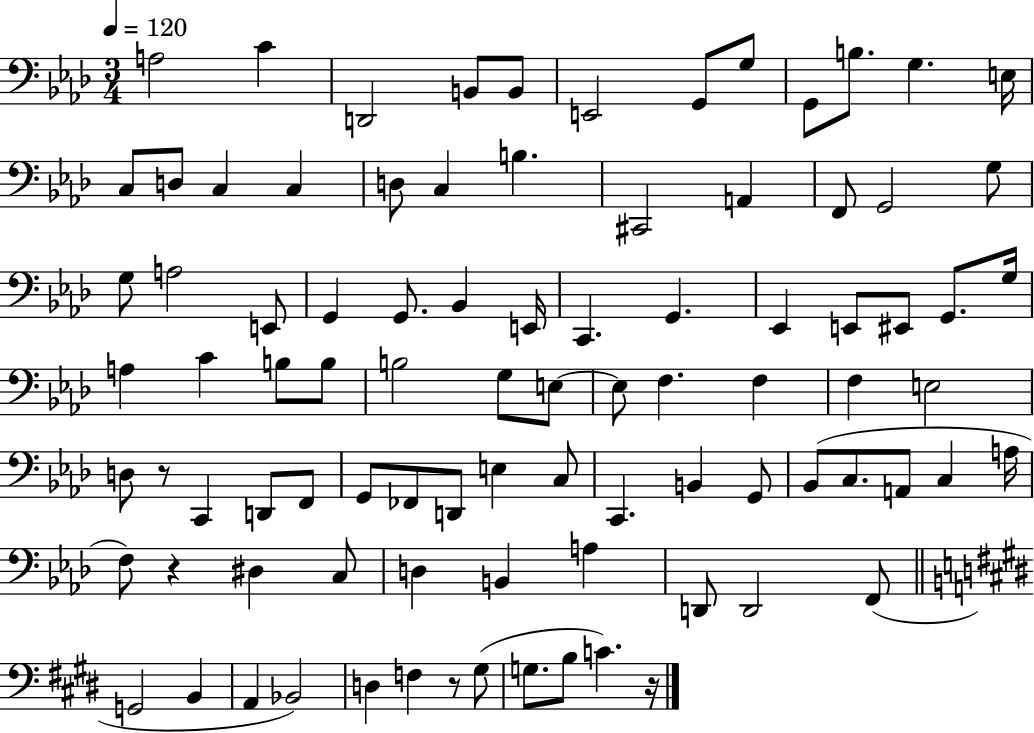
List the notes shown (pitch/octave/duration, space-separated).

A3/h C4/q D2/h B2/e B2/e E2/h G2/e G3/e G2/e B3/e. G3/q. E3/s C3/e D3/e C3/q C3/q D3/e C3/q B3/q. C#2/h A2/q F2/e G2/h G3/e G3/e A3/h E2/e G2/q G2/e. Bb2/q E2/s C2/q. G2/q. Eb2/q E2/e E#2/e G2/e. G3/s A3/q C4/q B3/e B3/e B3/h G3/e E3/e E3/e F3/q. F3/q F3/q E3/h D3/e R/e C2/q D2/e F2/e G2/e Fb2/e D2/e E3/q C3/e C2/q. B2/q G2/e Bb2/e C3/e. A2/e C3/q A3/s F3/e R/q D#3/q C3/e D3/q B2/q A3/q D2/e D2/h F2/e G2/h B2/q A2/q Bb2/h D3/q F3/q R/e G#3/e G3/e. B3/e C4/q. R/s